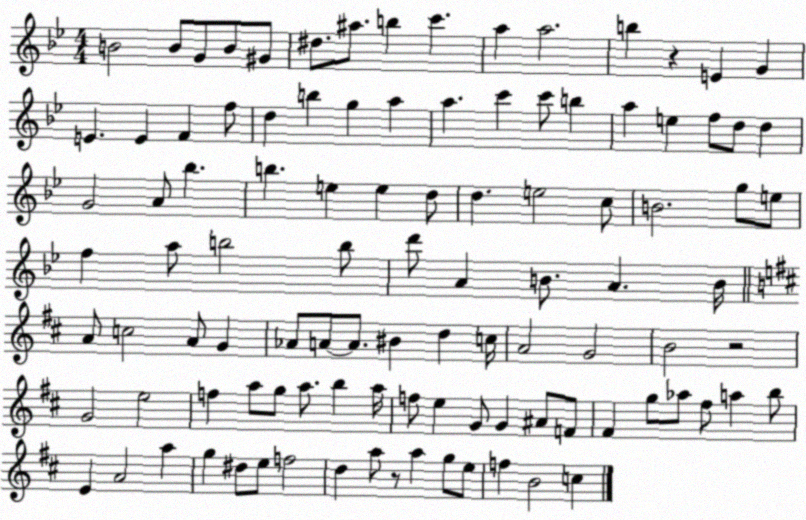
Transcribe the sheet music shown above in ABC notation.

X:1
T:
M:4/4
L:1/8
K:Bb
=B4 =B G =B ^G | ^d3/2 ^a3/2 =b2 c'3 | a2 a6 | =b2 z2 =E2 G2 |
=E3 =E2 F2 f | d2 =b2 g2 a2 | a3 c'2 c' =b2 | a2 =e2 f d d2 |
G4 A b3 | =b3 =e2 =e2 d | d3 =e4 c | =B6 g =e |
f2 a =b4 =b | d' A2 =B3/2 A3 =B/2 ||
K:Bm
A =c4 A G2 | _A =A- =A3/2 ^B2 d2 =c/2 | A4 G4 | B4 z4 |
G4 e4 | =f2 a g a3/2 b2 a/2 | =f e2 G G2 ^A =F | F2 g _a f =a2 b |
E2 A4 a2 | g2 ^d e =f4 | d2 a z a2 g e | =f2 B4 =c2 |]